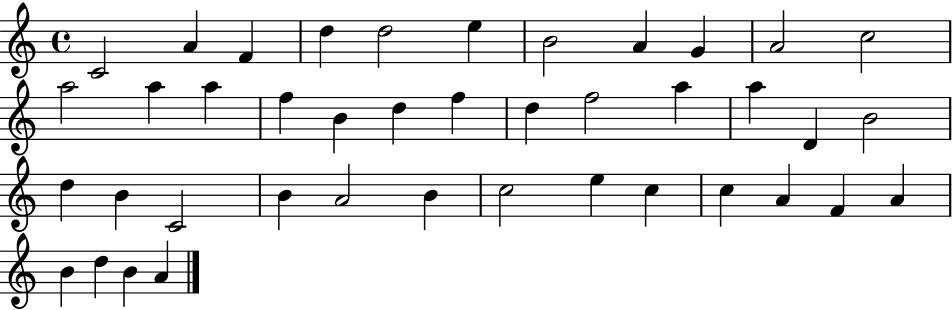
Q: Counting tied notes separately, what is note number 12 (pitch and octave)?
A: A5